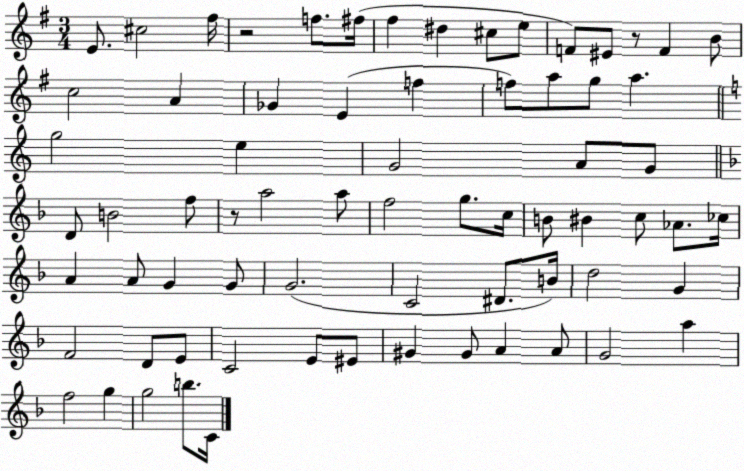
X:1
T:
M:3/4
L:1/8
K:G
E3/2 ^c4 f/2 | z4 =f3/2 (^f/2 | f2 ^d2 ^c e | =F) ^E z =F2 B |
c4 A2 | _G2 (E2 =f2 | =f) a g a3 ||
K:C
g4 e2 | G4 A G ||
K:F
D =B4 f | z a4 a | f4 g3/2 c/2 | =B ^B2 c _A3/2 _c/2 |
A2 A G2 G | (G6 | C4 ^D3/2 =B/2) | d4 G2 |
F4 D E | C4 E ^E | ^G2 ^G A2 A | G4 a2 |
f4 g2 | g4 =b3/2 C/2 |]